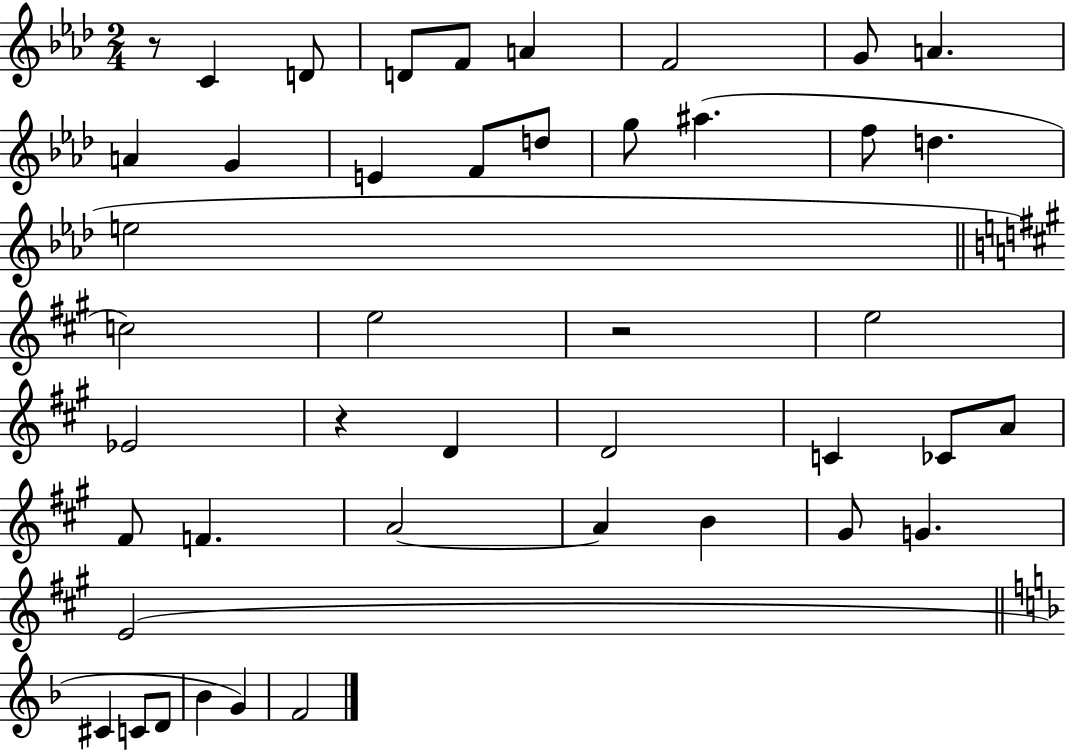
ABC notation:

X:1
T:
M:2/4
L:1/8
K:Ab
z C2 =D | =D F =A2 | F4 | G =A3 |
=A2 G2 | =E2 F =d | g (^a3 | f =d3 |
=e4 ||
K:A
=c4) | e4 | z4 | e4 |
_E4 | z2 D2 | D4 | =C2 _C A |
F =F3 | A4- | A2 B2 | G =G3 |
(E4 ||
K:F
^C2 =C D | B2 G2) | F4 |]